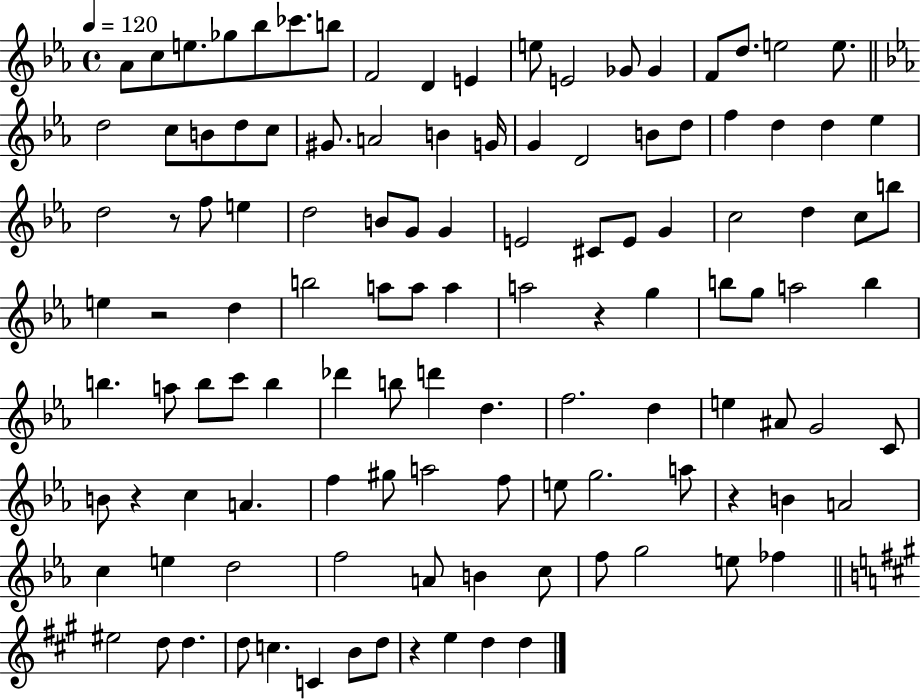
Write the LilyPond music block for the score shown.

{
  \clef treble
  \time 4/4
  \defaultTimeSignature
  \key ees \major
  \tempo 4 = 120
  aes'8 c''8 e''8. ges''8 bes''8 ces'''8. b''8 | f'2 d'4 e'4 | e''8 e'2 ges'8 ges'4 | f'8 d''8. e''2 e''8. | \break \bar "||" \break \key ees \major d''2 c''8 b'8 d''8 c''8 | gis'8. a'2 b'4 g'16 | g'4 d'2 b'8 d''8 | f''4 d''4 d''4 ees''4 | \break d''2 r8 f''8 e''4 | d''2 b'8 g'8 g'4 | e'2 cis'8 e'8 g'4 | c''2 d''4 c''8 b''8 | \break e''4 r2 d''4 | b''2 a''8 a''8 a''4 | a''2 r4 g''4 | b''8 g''8 a''2 b''4 | \break b''4. a''8 b''8 c'''8 b''4 | des'''4 b''8 d'''4 d''4. | f''2. d''4 | e''4 ais'8 g'2 c'8 | \break b'8 r4 c''4 a'4. | f''4 gis''8 a''2 f''8 | e''8 g''2. a''8 | r4 b'4 a'2 | \break c''4 e''4 d''2 | f''2 a'8 b'4 c''8 | f''8 g''2 e''8 fes''4 | \bar "||" \break \key a \major eis''2 d''8 d''4. | d''8 c''4. c'4 b'8 d''8 | r4 e''4 d''4 d''4 | \bar "|."
}